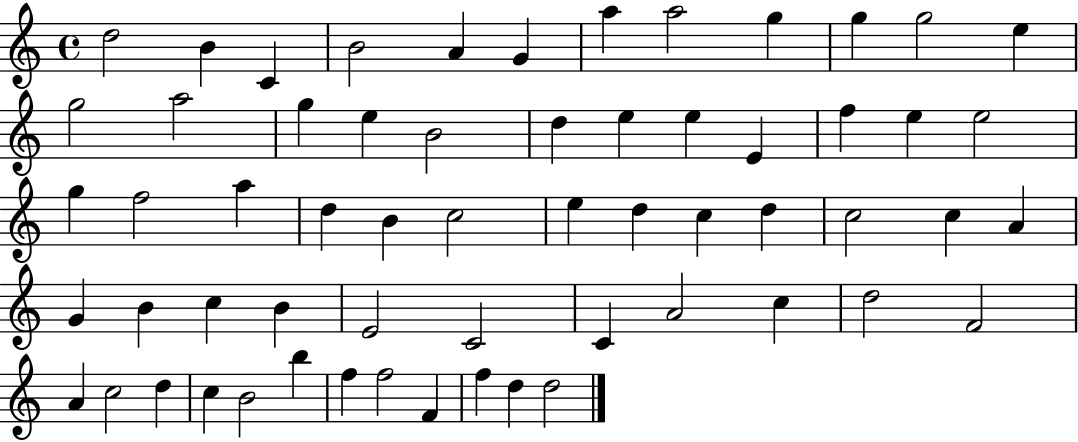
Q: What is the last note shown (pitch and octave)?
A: D5